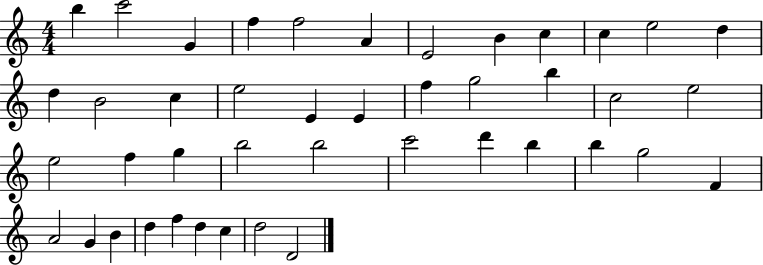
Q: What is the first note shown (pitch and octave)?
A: B5